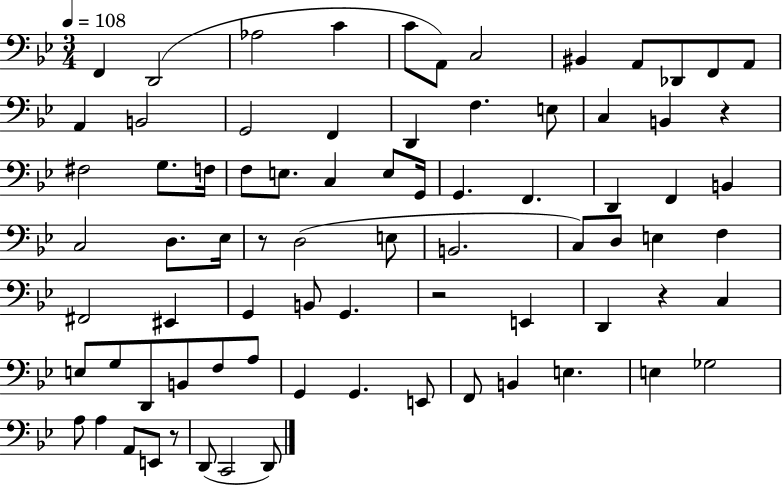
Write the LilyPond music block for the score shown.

{
  \clef bass
  \numericTimeSignature
  \time 3/4
  \key bes \major
  \tempo 4 = 108
  f,4 d,2( | aes2 c'4 | c'8 a,8) c2 | bis,4 a,8 des,8 f,8 a,8 | \break a,4 b,2 | g,2 f,4 | d,4 f4. e8 | c4 b,4 r4 | \break fis2 g8. f16 | f8 e8. c4 e8 g,16 | g,4. f,4. | d,4 f,4 b,4 | \break c2 d8. ees16 | r8 d2( e8 | b,2. | c8) d8 e4 f4 | \break fis,2 eis,4 | g,4 b,8 g,4. | r2 e,4 | d,4 r4 c4 | \break e8 g8 d,8 b,8 f8 a8 | g,4 g,4. e,8 | f,8 b,4 e4. | e4 ges2 | \break a8 a4 a,8 e,8 r8 | d,8( c,2 d,8) | \bar "|."
}